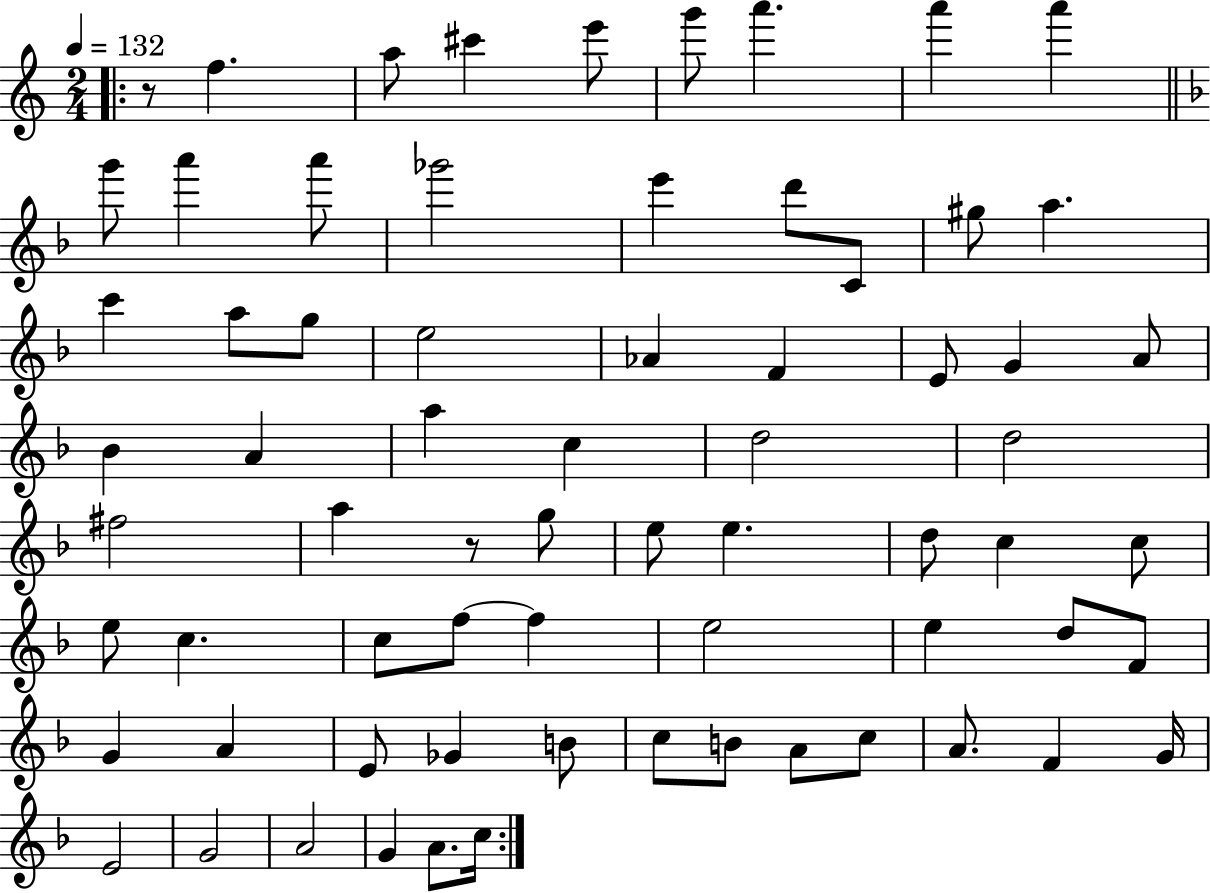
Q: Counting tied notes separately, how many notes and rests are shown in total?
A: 69